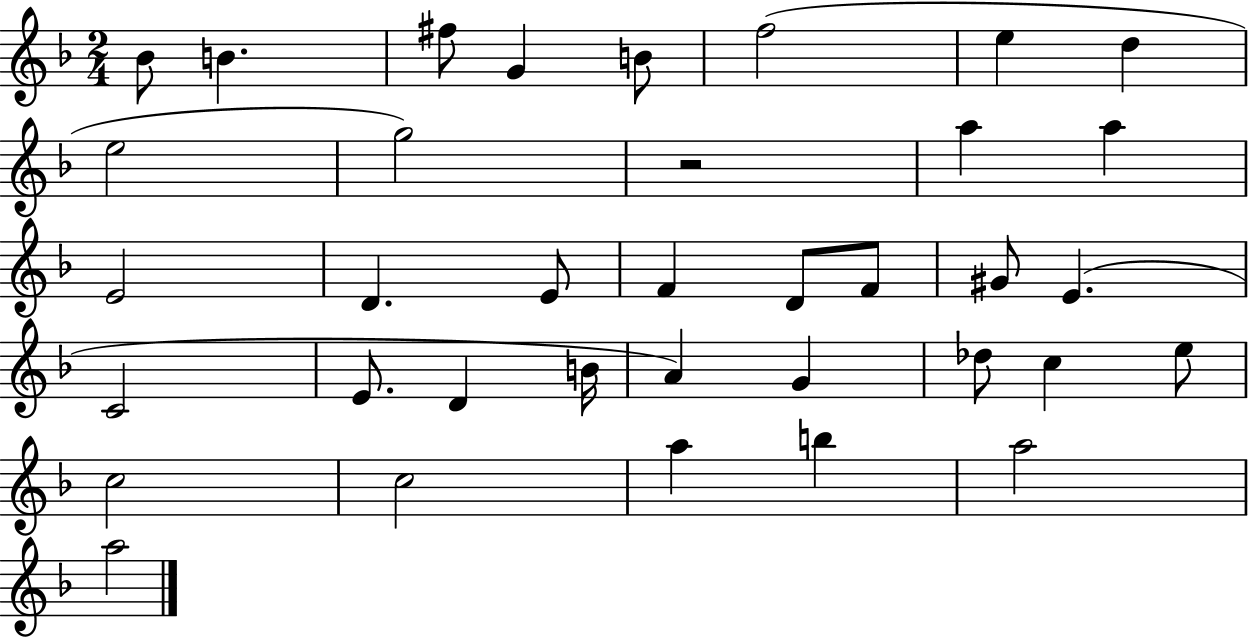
{
  \clef treble
  \numericTimeSignature
  \time 2/4
  \key f \major
  bes'8 b'4. | fis''8 g'4 b'8 | f''2( | e''4 d''4 | \break e''2 | g''2) | r2 | a''4 a''4 | \break e'2 | d'4. e'8 | f'4 d'8 f'8 | gis'8 e'4.( | \break c'2 | e'8. d'4 b'16 | a'4) g'4 | des''8 c''4 e''8 | \break c''2 | c''2 | a''4 b''4 | a''2 | \break a''2 | \bar "|."
}